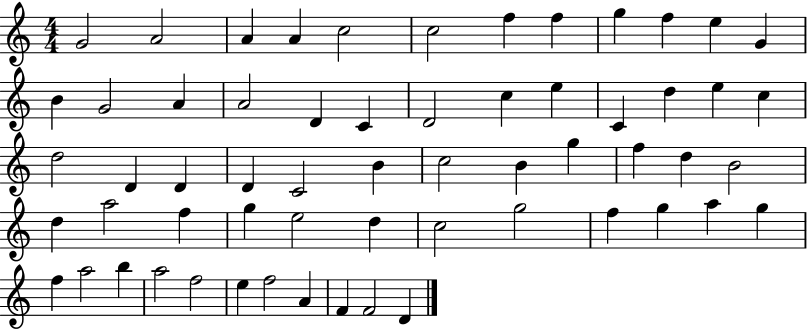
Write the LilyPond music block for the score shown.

{
  \clef treble
  \numericTimeSignature
  \time 4/4
  \key c \major
  g'2 a'2 | a'4 a'4 c''2 | c''2 f''4 f''4 | g''4 f''4 e''4 g'4 | \break b'4 g'2 a'4 | a'2 d'4 c'4 | d'2 c''4 e''4 | c'4 d''4 e''4 c''4 | \break d''2 d'4 d'4 | d'4 c'2 b'4 | c''2 b'4 g''4 | f''4 d''4 b'2 | \break d''4 a''2 f''4 | g''4 e''2 d''4 | c''2 g''2 | f''4 g''4 a''4 g''4 | \break f''4 a''2 b''4 | a''2 f''2 | e''4 f''2 a'4 | f'4 f'2 d'4 | \break \bar "|."
}